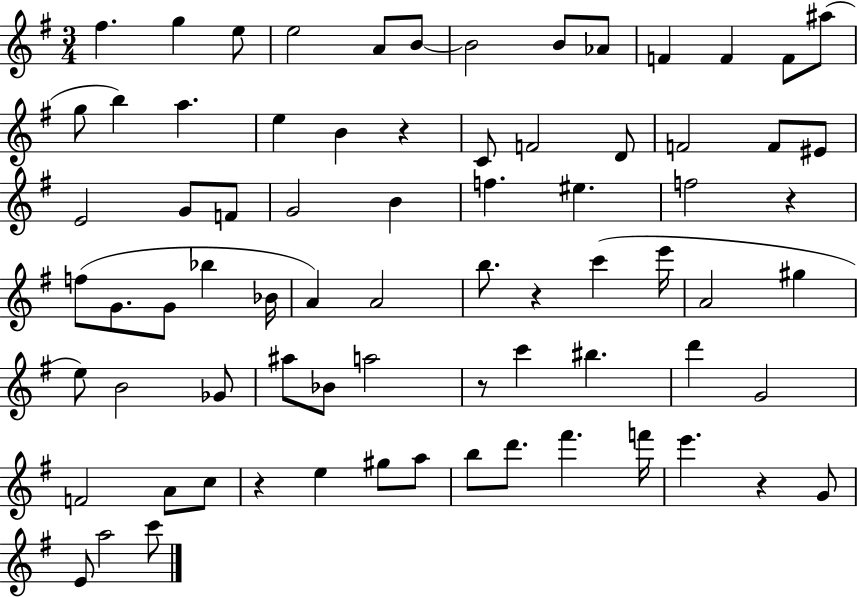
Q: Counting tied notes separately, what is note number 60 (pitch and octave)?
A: A5